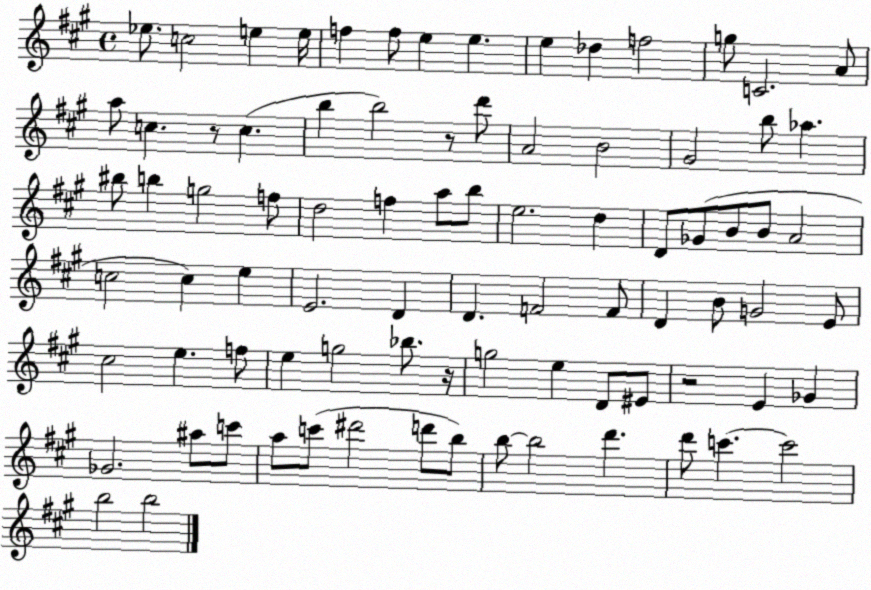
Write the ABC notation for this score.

X:1
T:
M:C
L:1/8
K:A
_e3/2 =c4 =e2 =e/2 | =f2 =f e2 e3 | e2 _d2 =f4 | =g =C6 A |
a =c3 z (=c3 | b2 b4) z d' | A4 B4 | G4 b _a3 |
^b =b2 =g4 =f | d4 =f2 a b | e6 d2 | D (_G B B A4 |
=c4 =c2) e2 | E6 D2 | D3 =F4 =F | D2 B =G4 E |
c4 e3 =f | e2 =g4 _b3/2 z/2 | =g4 e2 D ^E | z4 E2 _G2 |
_G6 ^a =c' | a (=c' ^d'4 =d' b) | b- b4 d'3 | d' =c'3- =c'4 |
b4 b4 |]